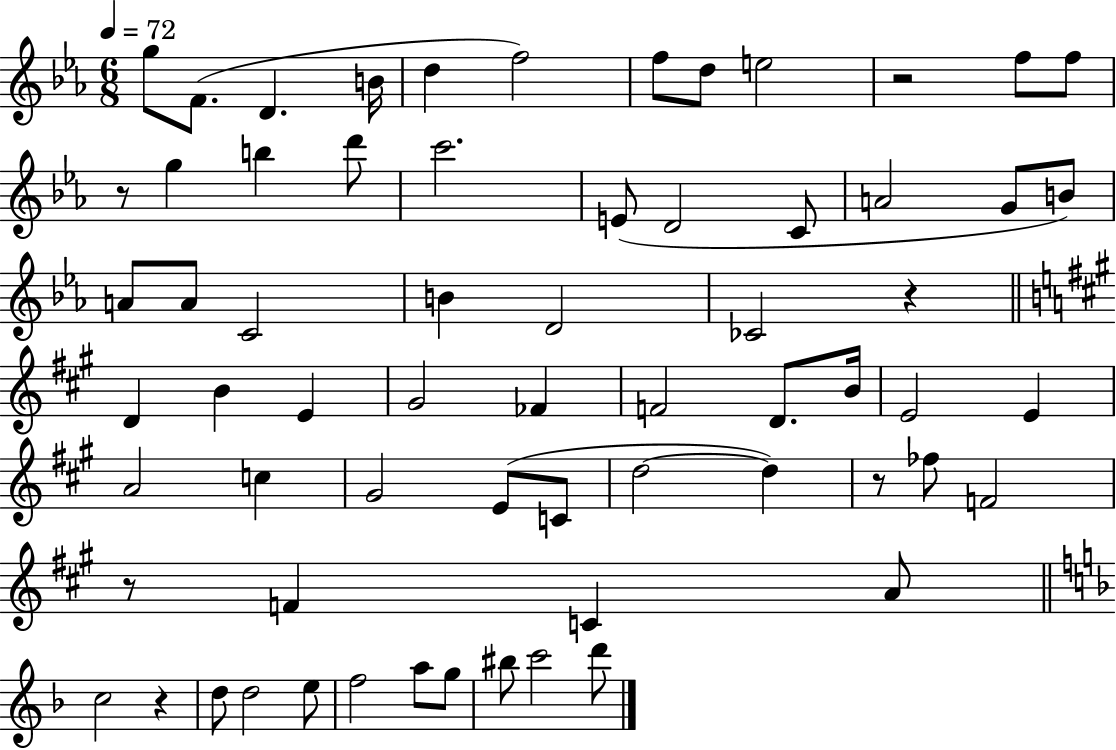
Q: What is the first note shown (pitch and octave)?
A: G5